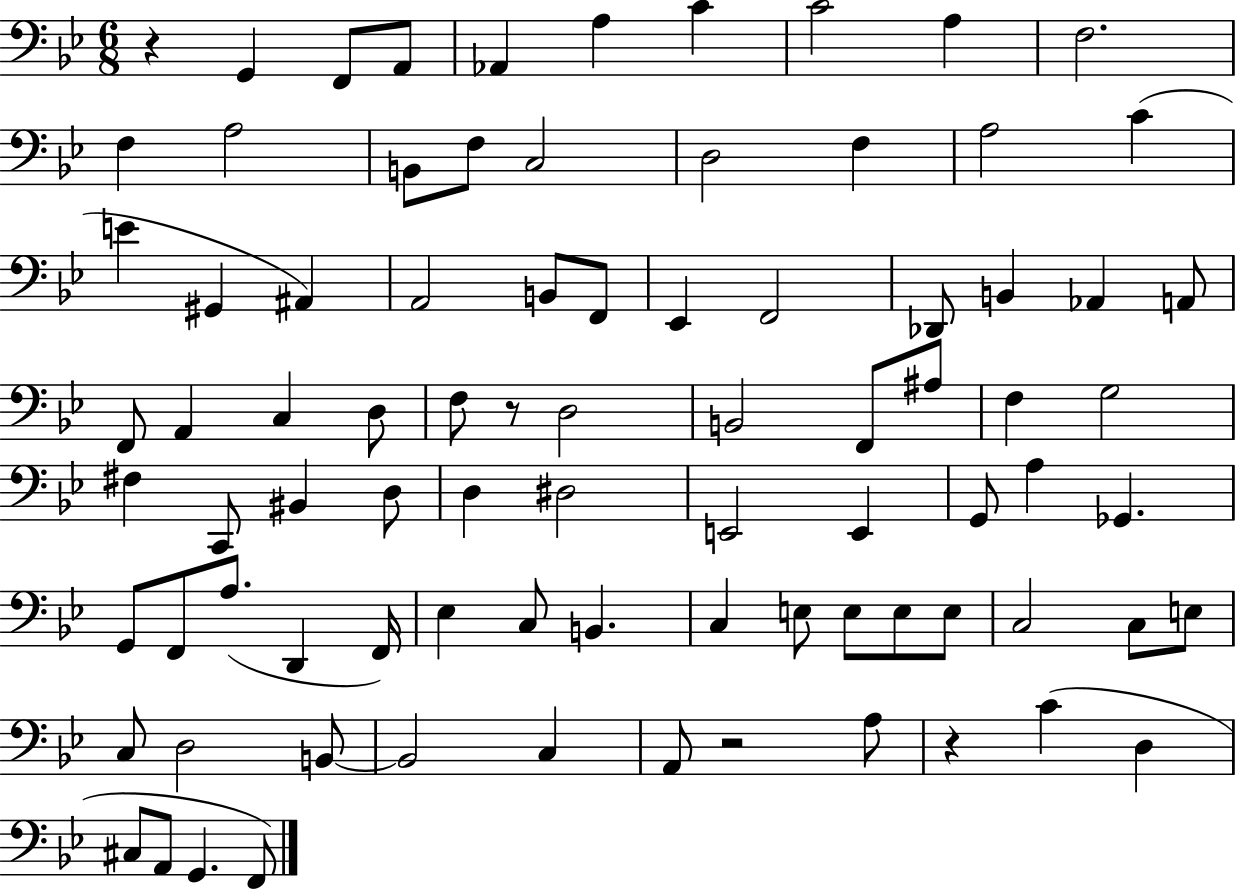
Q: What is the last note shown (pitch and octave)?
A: F2